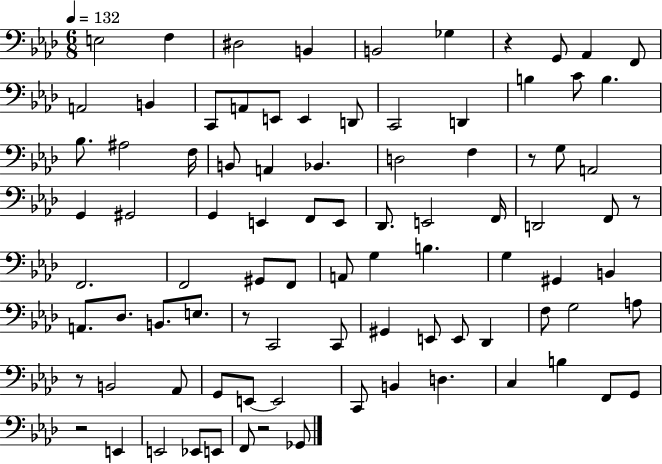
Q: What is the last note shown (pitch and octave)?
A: Gb2